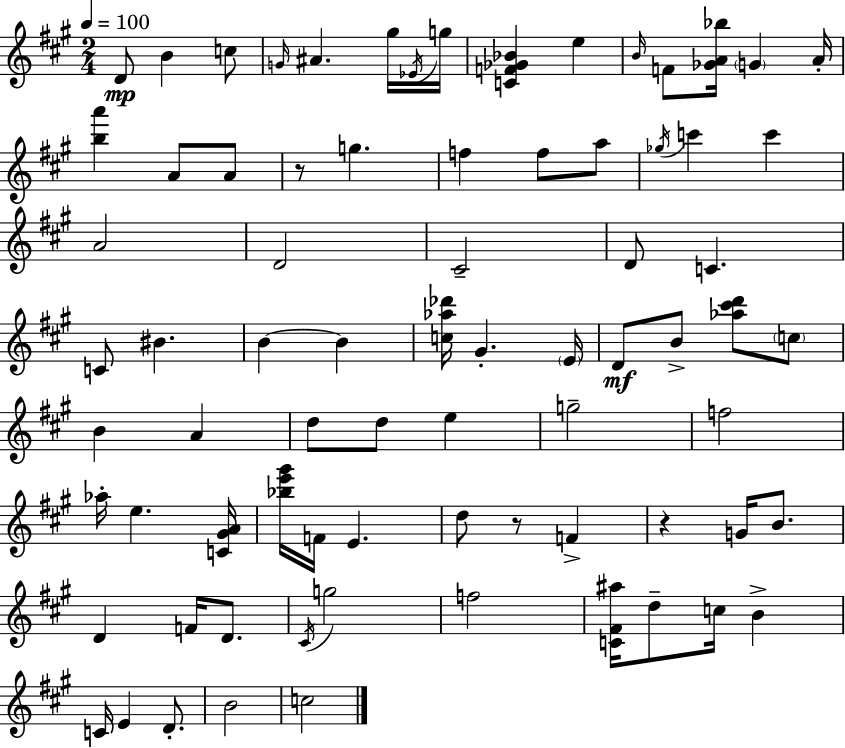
{
  \clef treble
  \numericTimeSignature
  \time 2/4
  \key a \major
  \tempo 4 = 100
  d'8\mp b'4 c''8 | \grace { g'16 } ais'4. gis''16 \acciaccatura { ees'16 } g''16 | <c' f' ges' bes'>4 e''4 | \grace { b'16 } f'8 <ges' a' bes''>16 \parenthesize g'4 a'16-. | \break <b'' a'''>4 a'8 a'8 | r8 g''4. | f''4 f''8 a''8 | \acciaccatura { ges''16 } c'''4 c'''4 | \break a'2 | d'2 | cis'2-- | d'8 c'4. | \break c'8 bis'4. | b'4~ b'4 | <c'' aes'' des'''>16 gis'4.-. \parenthesize e'16 | d'8\mf b'8-> <aes'' cis''' d'''>8 \parenthesize c''8 | \break b'4 a'4 | d''8 d''8 e''4 | g''2-- | f''2 | \break aes''16-. e''4. <c' gis' a'>16 | <bes'' e''' gis'''>16 f'16 e'4. | d''8 r8 f'4-> | r4 g'16 b'8. | \break d'4 f'16 d'8. | \acciaccatura { cis'16 } g''2 | f''2 | <c' fis' ais''>16 d''8-- c''16 b'4-> | \break c'16 e'4 d'8.-. | b'2 | c''2 | \bar "|."
}